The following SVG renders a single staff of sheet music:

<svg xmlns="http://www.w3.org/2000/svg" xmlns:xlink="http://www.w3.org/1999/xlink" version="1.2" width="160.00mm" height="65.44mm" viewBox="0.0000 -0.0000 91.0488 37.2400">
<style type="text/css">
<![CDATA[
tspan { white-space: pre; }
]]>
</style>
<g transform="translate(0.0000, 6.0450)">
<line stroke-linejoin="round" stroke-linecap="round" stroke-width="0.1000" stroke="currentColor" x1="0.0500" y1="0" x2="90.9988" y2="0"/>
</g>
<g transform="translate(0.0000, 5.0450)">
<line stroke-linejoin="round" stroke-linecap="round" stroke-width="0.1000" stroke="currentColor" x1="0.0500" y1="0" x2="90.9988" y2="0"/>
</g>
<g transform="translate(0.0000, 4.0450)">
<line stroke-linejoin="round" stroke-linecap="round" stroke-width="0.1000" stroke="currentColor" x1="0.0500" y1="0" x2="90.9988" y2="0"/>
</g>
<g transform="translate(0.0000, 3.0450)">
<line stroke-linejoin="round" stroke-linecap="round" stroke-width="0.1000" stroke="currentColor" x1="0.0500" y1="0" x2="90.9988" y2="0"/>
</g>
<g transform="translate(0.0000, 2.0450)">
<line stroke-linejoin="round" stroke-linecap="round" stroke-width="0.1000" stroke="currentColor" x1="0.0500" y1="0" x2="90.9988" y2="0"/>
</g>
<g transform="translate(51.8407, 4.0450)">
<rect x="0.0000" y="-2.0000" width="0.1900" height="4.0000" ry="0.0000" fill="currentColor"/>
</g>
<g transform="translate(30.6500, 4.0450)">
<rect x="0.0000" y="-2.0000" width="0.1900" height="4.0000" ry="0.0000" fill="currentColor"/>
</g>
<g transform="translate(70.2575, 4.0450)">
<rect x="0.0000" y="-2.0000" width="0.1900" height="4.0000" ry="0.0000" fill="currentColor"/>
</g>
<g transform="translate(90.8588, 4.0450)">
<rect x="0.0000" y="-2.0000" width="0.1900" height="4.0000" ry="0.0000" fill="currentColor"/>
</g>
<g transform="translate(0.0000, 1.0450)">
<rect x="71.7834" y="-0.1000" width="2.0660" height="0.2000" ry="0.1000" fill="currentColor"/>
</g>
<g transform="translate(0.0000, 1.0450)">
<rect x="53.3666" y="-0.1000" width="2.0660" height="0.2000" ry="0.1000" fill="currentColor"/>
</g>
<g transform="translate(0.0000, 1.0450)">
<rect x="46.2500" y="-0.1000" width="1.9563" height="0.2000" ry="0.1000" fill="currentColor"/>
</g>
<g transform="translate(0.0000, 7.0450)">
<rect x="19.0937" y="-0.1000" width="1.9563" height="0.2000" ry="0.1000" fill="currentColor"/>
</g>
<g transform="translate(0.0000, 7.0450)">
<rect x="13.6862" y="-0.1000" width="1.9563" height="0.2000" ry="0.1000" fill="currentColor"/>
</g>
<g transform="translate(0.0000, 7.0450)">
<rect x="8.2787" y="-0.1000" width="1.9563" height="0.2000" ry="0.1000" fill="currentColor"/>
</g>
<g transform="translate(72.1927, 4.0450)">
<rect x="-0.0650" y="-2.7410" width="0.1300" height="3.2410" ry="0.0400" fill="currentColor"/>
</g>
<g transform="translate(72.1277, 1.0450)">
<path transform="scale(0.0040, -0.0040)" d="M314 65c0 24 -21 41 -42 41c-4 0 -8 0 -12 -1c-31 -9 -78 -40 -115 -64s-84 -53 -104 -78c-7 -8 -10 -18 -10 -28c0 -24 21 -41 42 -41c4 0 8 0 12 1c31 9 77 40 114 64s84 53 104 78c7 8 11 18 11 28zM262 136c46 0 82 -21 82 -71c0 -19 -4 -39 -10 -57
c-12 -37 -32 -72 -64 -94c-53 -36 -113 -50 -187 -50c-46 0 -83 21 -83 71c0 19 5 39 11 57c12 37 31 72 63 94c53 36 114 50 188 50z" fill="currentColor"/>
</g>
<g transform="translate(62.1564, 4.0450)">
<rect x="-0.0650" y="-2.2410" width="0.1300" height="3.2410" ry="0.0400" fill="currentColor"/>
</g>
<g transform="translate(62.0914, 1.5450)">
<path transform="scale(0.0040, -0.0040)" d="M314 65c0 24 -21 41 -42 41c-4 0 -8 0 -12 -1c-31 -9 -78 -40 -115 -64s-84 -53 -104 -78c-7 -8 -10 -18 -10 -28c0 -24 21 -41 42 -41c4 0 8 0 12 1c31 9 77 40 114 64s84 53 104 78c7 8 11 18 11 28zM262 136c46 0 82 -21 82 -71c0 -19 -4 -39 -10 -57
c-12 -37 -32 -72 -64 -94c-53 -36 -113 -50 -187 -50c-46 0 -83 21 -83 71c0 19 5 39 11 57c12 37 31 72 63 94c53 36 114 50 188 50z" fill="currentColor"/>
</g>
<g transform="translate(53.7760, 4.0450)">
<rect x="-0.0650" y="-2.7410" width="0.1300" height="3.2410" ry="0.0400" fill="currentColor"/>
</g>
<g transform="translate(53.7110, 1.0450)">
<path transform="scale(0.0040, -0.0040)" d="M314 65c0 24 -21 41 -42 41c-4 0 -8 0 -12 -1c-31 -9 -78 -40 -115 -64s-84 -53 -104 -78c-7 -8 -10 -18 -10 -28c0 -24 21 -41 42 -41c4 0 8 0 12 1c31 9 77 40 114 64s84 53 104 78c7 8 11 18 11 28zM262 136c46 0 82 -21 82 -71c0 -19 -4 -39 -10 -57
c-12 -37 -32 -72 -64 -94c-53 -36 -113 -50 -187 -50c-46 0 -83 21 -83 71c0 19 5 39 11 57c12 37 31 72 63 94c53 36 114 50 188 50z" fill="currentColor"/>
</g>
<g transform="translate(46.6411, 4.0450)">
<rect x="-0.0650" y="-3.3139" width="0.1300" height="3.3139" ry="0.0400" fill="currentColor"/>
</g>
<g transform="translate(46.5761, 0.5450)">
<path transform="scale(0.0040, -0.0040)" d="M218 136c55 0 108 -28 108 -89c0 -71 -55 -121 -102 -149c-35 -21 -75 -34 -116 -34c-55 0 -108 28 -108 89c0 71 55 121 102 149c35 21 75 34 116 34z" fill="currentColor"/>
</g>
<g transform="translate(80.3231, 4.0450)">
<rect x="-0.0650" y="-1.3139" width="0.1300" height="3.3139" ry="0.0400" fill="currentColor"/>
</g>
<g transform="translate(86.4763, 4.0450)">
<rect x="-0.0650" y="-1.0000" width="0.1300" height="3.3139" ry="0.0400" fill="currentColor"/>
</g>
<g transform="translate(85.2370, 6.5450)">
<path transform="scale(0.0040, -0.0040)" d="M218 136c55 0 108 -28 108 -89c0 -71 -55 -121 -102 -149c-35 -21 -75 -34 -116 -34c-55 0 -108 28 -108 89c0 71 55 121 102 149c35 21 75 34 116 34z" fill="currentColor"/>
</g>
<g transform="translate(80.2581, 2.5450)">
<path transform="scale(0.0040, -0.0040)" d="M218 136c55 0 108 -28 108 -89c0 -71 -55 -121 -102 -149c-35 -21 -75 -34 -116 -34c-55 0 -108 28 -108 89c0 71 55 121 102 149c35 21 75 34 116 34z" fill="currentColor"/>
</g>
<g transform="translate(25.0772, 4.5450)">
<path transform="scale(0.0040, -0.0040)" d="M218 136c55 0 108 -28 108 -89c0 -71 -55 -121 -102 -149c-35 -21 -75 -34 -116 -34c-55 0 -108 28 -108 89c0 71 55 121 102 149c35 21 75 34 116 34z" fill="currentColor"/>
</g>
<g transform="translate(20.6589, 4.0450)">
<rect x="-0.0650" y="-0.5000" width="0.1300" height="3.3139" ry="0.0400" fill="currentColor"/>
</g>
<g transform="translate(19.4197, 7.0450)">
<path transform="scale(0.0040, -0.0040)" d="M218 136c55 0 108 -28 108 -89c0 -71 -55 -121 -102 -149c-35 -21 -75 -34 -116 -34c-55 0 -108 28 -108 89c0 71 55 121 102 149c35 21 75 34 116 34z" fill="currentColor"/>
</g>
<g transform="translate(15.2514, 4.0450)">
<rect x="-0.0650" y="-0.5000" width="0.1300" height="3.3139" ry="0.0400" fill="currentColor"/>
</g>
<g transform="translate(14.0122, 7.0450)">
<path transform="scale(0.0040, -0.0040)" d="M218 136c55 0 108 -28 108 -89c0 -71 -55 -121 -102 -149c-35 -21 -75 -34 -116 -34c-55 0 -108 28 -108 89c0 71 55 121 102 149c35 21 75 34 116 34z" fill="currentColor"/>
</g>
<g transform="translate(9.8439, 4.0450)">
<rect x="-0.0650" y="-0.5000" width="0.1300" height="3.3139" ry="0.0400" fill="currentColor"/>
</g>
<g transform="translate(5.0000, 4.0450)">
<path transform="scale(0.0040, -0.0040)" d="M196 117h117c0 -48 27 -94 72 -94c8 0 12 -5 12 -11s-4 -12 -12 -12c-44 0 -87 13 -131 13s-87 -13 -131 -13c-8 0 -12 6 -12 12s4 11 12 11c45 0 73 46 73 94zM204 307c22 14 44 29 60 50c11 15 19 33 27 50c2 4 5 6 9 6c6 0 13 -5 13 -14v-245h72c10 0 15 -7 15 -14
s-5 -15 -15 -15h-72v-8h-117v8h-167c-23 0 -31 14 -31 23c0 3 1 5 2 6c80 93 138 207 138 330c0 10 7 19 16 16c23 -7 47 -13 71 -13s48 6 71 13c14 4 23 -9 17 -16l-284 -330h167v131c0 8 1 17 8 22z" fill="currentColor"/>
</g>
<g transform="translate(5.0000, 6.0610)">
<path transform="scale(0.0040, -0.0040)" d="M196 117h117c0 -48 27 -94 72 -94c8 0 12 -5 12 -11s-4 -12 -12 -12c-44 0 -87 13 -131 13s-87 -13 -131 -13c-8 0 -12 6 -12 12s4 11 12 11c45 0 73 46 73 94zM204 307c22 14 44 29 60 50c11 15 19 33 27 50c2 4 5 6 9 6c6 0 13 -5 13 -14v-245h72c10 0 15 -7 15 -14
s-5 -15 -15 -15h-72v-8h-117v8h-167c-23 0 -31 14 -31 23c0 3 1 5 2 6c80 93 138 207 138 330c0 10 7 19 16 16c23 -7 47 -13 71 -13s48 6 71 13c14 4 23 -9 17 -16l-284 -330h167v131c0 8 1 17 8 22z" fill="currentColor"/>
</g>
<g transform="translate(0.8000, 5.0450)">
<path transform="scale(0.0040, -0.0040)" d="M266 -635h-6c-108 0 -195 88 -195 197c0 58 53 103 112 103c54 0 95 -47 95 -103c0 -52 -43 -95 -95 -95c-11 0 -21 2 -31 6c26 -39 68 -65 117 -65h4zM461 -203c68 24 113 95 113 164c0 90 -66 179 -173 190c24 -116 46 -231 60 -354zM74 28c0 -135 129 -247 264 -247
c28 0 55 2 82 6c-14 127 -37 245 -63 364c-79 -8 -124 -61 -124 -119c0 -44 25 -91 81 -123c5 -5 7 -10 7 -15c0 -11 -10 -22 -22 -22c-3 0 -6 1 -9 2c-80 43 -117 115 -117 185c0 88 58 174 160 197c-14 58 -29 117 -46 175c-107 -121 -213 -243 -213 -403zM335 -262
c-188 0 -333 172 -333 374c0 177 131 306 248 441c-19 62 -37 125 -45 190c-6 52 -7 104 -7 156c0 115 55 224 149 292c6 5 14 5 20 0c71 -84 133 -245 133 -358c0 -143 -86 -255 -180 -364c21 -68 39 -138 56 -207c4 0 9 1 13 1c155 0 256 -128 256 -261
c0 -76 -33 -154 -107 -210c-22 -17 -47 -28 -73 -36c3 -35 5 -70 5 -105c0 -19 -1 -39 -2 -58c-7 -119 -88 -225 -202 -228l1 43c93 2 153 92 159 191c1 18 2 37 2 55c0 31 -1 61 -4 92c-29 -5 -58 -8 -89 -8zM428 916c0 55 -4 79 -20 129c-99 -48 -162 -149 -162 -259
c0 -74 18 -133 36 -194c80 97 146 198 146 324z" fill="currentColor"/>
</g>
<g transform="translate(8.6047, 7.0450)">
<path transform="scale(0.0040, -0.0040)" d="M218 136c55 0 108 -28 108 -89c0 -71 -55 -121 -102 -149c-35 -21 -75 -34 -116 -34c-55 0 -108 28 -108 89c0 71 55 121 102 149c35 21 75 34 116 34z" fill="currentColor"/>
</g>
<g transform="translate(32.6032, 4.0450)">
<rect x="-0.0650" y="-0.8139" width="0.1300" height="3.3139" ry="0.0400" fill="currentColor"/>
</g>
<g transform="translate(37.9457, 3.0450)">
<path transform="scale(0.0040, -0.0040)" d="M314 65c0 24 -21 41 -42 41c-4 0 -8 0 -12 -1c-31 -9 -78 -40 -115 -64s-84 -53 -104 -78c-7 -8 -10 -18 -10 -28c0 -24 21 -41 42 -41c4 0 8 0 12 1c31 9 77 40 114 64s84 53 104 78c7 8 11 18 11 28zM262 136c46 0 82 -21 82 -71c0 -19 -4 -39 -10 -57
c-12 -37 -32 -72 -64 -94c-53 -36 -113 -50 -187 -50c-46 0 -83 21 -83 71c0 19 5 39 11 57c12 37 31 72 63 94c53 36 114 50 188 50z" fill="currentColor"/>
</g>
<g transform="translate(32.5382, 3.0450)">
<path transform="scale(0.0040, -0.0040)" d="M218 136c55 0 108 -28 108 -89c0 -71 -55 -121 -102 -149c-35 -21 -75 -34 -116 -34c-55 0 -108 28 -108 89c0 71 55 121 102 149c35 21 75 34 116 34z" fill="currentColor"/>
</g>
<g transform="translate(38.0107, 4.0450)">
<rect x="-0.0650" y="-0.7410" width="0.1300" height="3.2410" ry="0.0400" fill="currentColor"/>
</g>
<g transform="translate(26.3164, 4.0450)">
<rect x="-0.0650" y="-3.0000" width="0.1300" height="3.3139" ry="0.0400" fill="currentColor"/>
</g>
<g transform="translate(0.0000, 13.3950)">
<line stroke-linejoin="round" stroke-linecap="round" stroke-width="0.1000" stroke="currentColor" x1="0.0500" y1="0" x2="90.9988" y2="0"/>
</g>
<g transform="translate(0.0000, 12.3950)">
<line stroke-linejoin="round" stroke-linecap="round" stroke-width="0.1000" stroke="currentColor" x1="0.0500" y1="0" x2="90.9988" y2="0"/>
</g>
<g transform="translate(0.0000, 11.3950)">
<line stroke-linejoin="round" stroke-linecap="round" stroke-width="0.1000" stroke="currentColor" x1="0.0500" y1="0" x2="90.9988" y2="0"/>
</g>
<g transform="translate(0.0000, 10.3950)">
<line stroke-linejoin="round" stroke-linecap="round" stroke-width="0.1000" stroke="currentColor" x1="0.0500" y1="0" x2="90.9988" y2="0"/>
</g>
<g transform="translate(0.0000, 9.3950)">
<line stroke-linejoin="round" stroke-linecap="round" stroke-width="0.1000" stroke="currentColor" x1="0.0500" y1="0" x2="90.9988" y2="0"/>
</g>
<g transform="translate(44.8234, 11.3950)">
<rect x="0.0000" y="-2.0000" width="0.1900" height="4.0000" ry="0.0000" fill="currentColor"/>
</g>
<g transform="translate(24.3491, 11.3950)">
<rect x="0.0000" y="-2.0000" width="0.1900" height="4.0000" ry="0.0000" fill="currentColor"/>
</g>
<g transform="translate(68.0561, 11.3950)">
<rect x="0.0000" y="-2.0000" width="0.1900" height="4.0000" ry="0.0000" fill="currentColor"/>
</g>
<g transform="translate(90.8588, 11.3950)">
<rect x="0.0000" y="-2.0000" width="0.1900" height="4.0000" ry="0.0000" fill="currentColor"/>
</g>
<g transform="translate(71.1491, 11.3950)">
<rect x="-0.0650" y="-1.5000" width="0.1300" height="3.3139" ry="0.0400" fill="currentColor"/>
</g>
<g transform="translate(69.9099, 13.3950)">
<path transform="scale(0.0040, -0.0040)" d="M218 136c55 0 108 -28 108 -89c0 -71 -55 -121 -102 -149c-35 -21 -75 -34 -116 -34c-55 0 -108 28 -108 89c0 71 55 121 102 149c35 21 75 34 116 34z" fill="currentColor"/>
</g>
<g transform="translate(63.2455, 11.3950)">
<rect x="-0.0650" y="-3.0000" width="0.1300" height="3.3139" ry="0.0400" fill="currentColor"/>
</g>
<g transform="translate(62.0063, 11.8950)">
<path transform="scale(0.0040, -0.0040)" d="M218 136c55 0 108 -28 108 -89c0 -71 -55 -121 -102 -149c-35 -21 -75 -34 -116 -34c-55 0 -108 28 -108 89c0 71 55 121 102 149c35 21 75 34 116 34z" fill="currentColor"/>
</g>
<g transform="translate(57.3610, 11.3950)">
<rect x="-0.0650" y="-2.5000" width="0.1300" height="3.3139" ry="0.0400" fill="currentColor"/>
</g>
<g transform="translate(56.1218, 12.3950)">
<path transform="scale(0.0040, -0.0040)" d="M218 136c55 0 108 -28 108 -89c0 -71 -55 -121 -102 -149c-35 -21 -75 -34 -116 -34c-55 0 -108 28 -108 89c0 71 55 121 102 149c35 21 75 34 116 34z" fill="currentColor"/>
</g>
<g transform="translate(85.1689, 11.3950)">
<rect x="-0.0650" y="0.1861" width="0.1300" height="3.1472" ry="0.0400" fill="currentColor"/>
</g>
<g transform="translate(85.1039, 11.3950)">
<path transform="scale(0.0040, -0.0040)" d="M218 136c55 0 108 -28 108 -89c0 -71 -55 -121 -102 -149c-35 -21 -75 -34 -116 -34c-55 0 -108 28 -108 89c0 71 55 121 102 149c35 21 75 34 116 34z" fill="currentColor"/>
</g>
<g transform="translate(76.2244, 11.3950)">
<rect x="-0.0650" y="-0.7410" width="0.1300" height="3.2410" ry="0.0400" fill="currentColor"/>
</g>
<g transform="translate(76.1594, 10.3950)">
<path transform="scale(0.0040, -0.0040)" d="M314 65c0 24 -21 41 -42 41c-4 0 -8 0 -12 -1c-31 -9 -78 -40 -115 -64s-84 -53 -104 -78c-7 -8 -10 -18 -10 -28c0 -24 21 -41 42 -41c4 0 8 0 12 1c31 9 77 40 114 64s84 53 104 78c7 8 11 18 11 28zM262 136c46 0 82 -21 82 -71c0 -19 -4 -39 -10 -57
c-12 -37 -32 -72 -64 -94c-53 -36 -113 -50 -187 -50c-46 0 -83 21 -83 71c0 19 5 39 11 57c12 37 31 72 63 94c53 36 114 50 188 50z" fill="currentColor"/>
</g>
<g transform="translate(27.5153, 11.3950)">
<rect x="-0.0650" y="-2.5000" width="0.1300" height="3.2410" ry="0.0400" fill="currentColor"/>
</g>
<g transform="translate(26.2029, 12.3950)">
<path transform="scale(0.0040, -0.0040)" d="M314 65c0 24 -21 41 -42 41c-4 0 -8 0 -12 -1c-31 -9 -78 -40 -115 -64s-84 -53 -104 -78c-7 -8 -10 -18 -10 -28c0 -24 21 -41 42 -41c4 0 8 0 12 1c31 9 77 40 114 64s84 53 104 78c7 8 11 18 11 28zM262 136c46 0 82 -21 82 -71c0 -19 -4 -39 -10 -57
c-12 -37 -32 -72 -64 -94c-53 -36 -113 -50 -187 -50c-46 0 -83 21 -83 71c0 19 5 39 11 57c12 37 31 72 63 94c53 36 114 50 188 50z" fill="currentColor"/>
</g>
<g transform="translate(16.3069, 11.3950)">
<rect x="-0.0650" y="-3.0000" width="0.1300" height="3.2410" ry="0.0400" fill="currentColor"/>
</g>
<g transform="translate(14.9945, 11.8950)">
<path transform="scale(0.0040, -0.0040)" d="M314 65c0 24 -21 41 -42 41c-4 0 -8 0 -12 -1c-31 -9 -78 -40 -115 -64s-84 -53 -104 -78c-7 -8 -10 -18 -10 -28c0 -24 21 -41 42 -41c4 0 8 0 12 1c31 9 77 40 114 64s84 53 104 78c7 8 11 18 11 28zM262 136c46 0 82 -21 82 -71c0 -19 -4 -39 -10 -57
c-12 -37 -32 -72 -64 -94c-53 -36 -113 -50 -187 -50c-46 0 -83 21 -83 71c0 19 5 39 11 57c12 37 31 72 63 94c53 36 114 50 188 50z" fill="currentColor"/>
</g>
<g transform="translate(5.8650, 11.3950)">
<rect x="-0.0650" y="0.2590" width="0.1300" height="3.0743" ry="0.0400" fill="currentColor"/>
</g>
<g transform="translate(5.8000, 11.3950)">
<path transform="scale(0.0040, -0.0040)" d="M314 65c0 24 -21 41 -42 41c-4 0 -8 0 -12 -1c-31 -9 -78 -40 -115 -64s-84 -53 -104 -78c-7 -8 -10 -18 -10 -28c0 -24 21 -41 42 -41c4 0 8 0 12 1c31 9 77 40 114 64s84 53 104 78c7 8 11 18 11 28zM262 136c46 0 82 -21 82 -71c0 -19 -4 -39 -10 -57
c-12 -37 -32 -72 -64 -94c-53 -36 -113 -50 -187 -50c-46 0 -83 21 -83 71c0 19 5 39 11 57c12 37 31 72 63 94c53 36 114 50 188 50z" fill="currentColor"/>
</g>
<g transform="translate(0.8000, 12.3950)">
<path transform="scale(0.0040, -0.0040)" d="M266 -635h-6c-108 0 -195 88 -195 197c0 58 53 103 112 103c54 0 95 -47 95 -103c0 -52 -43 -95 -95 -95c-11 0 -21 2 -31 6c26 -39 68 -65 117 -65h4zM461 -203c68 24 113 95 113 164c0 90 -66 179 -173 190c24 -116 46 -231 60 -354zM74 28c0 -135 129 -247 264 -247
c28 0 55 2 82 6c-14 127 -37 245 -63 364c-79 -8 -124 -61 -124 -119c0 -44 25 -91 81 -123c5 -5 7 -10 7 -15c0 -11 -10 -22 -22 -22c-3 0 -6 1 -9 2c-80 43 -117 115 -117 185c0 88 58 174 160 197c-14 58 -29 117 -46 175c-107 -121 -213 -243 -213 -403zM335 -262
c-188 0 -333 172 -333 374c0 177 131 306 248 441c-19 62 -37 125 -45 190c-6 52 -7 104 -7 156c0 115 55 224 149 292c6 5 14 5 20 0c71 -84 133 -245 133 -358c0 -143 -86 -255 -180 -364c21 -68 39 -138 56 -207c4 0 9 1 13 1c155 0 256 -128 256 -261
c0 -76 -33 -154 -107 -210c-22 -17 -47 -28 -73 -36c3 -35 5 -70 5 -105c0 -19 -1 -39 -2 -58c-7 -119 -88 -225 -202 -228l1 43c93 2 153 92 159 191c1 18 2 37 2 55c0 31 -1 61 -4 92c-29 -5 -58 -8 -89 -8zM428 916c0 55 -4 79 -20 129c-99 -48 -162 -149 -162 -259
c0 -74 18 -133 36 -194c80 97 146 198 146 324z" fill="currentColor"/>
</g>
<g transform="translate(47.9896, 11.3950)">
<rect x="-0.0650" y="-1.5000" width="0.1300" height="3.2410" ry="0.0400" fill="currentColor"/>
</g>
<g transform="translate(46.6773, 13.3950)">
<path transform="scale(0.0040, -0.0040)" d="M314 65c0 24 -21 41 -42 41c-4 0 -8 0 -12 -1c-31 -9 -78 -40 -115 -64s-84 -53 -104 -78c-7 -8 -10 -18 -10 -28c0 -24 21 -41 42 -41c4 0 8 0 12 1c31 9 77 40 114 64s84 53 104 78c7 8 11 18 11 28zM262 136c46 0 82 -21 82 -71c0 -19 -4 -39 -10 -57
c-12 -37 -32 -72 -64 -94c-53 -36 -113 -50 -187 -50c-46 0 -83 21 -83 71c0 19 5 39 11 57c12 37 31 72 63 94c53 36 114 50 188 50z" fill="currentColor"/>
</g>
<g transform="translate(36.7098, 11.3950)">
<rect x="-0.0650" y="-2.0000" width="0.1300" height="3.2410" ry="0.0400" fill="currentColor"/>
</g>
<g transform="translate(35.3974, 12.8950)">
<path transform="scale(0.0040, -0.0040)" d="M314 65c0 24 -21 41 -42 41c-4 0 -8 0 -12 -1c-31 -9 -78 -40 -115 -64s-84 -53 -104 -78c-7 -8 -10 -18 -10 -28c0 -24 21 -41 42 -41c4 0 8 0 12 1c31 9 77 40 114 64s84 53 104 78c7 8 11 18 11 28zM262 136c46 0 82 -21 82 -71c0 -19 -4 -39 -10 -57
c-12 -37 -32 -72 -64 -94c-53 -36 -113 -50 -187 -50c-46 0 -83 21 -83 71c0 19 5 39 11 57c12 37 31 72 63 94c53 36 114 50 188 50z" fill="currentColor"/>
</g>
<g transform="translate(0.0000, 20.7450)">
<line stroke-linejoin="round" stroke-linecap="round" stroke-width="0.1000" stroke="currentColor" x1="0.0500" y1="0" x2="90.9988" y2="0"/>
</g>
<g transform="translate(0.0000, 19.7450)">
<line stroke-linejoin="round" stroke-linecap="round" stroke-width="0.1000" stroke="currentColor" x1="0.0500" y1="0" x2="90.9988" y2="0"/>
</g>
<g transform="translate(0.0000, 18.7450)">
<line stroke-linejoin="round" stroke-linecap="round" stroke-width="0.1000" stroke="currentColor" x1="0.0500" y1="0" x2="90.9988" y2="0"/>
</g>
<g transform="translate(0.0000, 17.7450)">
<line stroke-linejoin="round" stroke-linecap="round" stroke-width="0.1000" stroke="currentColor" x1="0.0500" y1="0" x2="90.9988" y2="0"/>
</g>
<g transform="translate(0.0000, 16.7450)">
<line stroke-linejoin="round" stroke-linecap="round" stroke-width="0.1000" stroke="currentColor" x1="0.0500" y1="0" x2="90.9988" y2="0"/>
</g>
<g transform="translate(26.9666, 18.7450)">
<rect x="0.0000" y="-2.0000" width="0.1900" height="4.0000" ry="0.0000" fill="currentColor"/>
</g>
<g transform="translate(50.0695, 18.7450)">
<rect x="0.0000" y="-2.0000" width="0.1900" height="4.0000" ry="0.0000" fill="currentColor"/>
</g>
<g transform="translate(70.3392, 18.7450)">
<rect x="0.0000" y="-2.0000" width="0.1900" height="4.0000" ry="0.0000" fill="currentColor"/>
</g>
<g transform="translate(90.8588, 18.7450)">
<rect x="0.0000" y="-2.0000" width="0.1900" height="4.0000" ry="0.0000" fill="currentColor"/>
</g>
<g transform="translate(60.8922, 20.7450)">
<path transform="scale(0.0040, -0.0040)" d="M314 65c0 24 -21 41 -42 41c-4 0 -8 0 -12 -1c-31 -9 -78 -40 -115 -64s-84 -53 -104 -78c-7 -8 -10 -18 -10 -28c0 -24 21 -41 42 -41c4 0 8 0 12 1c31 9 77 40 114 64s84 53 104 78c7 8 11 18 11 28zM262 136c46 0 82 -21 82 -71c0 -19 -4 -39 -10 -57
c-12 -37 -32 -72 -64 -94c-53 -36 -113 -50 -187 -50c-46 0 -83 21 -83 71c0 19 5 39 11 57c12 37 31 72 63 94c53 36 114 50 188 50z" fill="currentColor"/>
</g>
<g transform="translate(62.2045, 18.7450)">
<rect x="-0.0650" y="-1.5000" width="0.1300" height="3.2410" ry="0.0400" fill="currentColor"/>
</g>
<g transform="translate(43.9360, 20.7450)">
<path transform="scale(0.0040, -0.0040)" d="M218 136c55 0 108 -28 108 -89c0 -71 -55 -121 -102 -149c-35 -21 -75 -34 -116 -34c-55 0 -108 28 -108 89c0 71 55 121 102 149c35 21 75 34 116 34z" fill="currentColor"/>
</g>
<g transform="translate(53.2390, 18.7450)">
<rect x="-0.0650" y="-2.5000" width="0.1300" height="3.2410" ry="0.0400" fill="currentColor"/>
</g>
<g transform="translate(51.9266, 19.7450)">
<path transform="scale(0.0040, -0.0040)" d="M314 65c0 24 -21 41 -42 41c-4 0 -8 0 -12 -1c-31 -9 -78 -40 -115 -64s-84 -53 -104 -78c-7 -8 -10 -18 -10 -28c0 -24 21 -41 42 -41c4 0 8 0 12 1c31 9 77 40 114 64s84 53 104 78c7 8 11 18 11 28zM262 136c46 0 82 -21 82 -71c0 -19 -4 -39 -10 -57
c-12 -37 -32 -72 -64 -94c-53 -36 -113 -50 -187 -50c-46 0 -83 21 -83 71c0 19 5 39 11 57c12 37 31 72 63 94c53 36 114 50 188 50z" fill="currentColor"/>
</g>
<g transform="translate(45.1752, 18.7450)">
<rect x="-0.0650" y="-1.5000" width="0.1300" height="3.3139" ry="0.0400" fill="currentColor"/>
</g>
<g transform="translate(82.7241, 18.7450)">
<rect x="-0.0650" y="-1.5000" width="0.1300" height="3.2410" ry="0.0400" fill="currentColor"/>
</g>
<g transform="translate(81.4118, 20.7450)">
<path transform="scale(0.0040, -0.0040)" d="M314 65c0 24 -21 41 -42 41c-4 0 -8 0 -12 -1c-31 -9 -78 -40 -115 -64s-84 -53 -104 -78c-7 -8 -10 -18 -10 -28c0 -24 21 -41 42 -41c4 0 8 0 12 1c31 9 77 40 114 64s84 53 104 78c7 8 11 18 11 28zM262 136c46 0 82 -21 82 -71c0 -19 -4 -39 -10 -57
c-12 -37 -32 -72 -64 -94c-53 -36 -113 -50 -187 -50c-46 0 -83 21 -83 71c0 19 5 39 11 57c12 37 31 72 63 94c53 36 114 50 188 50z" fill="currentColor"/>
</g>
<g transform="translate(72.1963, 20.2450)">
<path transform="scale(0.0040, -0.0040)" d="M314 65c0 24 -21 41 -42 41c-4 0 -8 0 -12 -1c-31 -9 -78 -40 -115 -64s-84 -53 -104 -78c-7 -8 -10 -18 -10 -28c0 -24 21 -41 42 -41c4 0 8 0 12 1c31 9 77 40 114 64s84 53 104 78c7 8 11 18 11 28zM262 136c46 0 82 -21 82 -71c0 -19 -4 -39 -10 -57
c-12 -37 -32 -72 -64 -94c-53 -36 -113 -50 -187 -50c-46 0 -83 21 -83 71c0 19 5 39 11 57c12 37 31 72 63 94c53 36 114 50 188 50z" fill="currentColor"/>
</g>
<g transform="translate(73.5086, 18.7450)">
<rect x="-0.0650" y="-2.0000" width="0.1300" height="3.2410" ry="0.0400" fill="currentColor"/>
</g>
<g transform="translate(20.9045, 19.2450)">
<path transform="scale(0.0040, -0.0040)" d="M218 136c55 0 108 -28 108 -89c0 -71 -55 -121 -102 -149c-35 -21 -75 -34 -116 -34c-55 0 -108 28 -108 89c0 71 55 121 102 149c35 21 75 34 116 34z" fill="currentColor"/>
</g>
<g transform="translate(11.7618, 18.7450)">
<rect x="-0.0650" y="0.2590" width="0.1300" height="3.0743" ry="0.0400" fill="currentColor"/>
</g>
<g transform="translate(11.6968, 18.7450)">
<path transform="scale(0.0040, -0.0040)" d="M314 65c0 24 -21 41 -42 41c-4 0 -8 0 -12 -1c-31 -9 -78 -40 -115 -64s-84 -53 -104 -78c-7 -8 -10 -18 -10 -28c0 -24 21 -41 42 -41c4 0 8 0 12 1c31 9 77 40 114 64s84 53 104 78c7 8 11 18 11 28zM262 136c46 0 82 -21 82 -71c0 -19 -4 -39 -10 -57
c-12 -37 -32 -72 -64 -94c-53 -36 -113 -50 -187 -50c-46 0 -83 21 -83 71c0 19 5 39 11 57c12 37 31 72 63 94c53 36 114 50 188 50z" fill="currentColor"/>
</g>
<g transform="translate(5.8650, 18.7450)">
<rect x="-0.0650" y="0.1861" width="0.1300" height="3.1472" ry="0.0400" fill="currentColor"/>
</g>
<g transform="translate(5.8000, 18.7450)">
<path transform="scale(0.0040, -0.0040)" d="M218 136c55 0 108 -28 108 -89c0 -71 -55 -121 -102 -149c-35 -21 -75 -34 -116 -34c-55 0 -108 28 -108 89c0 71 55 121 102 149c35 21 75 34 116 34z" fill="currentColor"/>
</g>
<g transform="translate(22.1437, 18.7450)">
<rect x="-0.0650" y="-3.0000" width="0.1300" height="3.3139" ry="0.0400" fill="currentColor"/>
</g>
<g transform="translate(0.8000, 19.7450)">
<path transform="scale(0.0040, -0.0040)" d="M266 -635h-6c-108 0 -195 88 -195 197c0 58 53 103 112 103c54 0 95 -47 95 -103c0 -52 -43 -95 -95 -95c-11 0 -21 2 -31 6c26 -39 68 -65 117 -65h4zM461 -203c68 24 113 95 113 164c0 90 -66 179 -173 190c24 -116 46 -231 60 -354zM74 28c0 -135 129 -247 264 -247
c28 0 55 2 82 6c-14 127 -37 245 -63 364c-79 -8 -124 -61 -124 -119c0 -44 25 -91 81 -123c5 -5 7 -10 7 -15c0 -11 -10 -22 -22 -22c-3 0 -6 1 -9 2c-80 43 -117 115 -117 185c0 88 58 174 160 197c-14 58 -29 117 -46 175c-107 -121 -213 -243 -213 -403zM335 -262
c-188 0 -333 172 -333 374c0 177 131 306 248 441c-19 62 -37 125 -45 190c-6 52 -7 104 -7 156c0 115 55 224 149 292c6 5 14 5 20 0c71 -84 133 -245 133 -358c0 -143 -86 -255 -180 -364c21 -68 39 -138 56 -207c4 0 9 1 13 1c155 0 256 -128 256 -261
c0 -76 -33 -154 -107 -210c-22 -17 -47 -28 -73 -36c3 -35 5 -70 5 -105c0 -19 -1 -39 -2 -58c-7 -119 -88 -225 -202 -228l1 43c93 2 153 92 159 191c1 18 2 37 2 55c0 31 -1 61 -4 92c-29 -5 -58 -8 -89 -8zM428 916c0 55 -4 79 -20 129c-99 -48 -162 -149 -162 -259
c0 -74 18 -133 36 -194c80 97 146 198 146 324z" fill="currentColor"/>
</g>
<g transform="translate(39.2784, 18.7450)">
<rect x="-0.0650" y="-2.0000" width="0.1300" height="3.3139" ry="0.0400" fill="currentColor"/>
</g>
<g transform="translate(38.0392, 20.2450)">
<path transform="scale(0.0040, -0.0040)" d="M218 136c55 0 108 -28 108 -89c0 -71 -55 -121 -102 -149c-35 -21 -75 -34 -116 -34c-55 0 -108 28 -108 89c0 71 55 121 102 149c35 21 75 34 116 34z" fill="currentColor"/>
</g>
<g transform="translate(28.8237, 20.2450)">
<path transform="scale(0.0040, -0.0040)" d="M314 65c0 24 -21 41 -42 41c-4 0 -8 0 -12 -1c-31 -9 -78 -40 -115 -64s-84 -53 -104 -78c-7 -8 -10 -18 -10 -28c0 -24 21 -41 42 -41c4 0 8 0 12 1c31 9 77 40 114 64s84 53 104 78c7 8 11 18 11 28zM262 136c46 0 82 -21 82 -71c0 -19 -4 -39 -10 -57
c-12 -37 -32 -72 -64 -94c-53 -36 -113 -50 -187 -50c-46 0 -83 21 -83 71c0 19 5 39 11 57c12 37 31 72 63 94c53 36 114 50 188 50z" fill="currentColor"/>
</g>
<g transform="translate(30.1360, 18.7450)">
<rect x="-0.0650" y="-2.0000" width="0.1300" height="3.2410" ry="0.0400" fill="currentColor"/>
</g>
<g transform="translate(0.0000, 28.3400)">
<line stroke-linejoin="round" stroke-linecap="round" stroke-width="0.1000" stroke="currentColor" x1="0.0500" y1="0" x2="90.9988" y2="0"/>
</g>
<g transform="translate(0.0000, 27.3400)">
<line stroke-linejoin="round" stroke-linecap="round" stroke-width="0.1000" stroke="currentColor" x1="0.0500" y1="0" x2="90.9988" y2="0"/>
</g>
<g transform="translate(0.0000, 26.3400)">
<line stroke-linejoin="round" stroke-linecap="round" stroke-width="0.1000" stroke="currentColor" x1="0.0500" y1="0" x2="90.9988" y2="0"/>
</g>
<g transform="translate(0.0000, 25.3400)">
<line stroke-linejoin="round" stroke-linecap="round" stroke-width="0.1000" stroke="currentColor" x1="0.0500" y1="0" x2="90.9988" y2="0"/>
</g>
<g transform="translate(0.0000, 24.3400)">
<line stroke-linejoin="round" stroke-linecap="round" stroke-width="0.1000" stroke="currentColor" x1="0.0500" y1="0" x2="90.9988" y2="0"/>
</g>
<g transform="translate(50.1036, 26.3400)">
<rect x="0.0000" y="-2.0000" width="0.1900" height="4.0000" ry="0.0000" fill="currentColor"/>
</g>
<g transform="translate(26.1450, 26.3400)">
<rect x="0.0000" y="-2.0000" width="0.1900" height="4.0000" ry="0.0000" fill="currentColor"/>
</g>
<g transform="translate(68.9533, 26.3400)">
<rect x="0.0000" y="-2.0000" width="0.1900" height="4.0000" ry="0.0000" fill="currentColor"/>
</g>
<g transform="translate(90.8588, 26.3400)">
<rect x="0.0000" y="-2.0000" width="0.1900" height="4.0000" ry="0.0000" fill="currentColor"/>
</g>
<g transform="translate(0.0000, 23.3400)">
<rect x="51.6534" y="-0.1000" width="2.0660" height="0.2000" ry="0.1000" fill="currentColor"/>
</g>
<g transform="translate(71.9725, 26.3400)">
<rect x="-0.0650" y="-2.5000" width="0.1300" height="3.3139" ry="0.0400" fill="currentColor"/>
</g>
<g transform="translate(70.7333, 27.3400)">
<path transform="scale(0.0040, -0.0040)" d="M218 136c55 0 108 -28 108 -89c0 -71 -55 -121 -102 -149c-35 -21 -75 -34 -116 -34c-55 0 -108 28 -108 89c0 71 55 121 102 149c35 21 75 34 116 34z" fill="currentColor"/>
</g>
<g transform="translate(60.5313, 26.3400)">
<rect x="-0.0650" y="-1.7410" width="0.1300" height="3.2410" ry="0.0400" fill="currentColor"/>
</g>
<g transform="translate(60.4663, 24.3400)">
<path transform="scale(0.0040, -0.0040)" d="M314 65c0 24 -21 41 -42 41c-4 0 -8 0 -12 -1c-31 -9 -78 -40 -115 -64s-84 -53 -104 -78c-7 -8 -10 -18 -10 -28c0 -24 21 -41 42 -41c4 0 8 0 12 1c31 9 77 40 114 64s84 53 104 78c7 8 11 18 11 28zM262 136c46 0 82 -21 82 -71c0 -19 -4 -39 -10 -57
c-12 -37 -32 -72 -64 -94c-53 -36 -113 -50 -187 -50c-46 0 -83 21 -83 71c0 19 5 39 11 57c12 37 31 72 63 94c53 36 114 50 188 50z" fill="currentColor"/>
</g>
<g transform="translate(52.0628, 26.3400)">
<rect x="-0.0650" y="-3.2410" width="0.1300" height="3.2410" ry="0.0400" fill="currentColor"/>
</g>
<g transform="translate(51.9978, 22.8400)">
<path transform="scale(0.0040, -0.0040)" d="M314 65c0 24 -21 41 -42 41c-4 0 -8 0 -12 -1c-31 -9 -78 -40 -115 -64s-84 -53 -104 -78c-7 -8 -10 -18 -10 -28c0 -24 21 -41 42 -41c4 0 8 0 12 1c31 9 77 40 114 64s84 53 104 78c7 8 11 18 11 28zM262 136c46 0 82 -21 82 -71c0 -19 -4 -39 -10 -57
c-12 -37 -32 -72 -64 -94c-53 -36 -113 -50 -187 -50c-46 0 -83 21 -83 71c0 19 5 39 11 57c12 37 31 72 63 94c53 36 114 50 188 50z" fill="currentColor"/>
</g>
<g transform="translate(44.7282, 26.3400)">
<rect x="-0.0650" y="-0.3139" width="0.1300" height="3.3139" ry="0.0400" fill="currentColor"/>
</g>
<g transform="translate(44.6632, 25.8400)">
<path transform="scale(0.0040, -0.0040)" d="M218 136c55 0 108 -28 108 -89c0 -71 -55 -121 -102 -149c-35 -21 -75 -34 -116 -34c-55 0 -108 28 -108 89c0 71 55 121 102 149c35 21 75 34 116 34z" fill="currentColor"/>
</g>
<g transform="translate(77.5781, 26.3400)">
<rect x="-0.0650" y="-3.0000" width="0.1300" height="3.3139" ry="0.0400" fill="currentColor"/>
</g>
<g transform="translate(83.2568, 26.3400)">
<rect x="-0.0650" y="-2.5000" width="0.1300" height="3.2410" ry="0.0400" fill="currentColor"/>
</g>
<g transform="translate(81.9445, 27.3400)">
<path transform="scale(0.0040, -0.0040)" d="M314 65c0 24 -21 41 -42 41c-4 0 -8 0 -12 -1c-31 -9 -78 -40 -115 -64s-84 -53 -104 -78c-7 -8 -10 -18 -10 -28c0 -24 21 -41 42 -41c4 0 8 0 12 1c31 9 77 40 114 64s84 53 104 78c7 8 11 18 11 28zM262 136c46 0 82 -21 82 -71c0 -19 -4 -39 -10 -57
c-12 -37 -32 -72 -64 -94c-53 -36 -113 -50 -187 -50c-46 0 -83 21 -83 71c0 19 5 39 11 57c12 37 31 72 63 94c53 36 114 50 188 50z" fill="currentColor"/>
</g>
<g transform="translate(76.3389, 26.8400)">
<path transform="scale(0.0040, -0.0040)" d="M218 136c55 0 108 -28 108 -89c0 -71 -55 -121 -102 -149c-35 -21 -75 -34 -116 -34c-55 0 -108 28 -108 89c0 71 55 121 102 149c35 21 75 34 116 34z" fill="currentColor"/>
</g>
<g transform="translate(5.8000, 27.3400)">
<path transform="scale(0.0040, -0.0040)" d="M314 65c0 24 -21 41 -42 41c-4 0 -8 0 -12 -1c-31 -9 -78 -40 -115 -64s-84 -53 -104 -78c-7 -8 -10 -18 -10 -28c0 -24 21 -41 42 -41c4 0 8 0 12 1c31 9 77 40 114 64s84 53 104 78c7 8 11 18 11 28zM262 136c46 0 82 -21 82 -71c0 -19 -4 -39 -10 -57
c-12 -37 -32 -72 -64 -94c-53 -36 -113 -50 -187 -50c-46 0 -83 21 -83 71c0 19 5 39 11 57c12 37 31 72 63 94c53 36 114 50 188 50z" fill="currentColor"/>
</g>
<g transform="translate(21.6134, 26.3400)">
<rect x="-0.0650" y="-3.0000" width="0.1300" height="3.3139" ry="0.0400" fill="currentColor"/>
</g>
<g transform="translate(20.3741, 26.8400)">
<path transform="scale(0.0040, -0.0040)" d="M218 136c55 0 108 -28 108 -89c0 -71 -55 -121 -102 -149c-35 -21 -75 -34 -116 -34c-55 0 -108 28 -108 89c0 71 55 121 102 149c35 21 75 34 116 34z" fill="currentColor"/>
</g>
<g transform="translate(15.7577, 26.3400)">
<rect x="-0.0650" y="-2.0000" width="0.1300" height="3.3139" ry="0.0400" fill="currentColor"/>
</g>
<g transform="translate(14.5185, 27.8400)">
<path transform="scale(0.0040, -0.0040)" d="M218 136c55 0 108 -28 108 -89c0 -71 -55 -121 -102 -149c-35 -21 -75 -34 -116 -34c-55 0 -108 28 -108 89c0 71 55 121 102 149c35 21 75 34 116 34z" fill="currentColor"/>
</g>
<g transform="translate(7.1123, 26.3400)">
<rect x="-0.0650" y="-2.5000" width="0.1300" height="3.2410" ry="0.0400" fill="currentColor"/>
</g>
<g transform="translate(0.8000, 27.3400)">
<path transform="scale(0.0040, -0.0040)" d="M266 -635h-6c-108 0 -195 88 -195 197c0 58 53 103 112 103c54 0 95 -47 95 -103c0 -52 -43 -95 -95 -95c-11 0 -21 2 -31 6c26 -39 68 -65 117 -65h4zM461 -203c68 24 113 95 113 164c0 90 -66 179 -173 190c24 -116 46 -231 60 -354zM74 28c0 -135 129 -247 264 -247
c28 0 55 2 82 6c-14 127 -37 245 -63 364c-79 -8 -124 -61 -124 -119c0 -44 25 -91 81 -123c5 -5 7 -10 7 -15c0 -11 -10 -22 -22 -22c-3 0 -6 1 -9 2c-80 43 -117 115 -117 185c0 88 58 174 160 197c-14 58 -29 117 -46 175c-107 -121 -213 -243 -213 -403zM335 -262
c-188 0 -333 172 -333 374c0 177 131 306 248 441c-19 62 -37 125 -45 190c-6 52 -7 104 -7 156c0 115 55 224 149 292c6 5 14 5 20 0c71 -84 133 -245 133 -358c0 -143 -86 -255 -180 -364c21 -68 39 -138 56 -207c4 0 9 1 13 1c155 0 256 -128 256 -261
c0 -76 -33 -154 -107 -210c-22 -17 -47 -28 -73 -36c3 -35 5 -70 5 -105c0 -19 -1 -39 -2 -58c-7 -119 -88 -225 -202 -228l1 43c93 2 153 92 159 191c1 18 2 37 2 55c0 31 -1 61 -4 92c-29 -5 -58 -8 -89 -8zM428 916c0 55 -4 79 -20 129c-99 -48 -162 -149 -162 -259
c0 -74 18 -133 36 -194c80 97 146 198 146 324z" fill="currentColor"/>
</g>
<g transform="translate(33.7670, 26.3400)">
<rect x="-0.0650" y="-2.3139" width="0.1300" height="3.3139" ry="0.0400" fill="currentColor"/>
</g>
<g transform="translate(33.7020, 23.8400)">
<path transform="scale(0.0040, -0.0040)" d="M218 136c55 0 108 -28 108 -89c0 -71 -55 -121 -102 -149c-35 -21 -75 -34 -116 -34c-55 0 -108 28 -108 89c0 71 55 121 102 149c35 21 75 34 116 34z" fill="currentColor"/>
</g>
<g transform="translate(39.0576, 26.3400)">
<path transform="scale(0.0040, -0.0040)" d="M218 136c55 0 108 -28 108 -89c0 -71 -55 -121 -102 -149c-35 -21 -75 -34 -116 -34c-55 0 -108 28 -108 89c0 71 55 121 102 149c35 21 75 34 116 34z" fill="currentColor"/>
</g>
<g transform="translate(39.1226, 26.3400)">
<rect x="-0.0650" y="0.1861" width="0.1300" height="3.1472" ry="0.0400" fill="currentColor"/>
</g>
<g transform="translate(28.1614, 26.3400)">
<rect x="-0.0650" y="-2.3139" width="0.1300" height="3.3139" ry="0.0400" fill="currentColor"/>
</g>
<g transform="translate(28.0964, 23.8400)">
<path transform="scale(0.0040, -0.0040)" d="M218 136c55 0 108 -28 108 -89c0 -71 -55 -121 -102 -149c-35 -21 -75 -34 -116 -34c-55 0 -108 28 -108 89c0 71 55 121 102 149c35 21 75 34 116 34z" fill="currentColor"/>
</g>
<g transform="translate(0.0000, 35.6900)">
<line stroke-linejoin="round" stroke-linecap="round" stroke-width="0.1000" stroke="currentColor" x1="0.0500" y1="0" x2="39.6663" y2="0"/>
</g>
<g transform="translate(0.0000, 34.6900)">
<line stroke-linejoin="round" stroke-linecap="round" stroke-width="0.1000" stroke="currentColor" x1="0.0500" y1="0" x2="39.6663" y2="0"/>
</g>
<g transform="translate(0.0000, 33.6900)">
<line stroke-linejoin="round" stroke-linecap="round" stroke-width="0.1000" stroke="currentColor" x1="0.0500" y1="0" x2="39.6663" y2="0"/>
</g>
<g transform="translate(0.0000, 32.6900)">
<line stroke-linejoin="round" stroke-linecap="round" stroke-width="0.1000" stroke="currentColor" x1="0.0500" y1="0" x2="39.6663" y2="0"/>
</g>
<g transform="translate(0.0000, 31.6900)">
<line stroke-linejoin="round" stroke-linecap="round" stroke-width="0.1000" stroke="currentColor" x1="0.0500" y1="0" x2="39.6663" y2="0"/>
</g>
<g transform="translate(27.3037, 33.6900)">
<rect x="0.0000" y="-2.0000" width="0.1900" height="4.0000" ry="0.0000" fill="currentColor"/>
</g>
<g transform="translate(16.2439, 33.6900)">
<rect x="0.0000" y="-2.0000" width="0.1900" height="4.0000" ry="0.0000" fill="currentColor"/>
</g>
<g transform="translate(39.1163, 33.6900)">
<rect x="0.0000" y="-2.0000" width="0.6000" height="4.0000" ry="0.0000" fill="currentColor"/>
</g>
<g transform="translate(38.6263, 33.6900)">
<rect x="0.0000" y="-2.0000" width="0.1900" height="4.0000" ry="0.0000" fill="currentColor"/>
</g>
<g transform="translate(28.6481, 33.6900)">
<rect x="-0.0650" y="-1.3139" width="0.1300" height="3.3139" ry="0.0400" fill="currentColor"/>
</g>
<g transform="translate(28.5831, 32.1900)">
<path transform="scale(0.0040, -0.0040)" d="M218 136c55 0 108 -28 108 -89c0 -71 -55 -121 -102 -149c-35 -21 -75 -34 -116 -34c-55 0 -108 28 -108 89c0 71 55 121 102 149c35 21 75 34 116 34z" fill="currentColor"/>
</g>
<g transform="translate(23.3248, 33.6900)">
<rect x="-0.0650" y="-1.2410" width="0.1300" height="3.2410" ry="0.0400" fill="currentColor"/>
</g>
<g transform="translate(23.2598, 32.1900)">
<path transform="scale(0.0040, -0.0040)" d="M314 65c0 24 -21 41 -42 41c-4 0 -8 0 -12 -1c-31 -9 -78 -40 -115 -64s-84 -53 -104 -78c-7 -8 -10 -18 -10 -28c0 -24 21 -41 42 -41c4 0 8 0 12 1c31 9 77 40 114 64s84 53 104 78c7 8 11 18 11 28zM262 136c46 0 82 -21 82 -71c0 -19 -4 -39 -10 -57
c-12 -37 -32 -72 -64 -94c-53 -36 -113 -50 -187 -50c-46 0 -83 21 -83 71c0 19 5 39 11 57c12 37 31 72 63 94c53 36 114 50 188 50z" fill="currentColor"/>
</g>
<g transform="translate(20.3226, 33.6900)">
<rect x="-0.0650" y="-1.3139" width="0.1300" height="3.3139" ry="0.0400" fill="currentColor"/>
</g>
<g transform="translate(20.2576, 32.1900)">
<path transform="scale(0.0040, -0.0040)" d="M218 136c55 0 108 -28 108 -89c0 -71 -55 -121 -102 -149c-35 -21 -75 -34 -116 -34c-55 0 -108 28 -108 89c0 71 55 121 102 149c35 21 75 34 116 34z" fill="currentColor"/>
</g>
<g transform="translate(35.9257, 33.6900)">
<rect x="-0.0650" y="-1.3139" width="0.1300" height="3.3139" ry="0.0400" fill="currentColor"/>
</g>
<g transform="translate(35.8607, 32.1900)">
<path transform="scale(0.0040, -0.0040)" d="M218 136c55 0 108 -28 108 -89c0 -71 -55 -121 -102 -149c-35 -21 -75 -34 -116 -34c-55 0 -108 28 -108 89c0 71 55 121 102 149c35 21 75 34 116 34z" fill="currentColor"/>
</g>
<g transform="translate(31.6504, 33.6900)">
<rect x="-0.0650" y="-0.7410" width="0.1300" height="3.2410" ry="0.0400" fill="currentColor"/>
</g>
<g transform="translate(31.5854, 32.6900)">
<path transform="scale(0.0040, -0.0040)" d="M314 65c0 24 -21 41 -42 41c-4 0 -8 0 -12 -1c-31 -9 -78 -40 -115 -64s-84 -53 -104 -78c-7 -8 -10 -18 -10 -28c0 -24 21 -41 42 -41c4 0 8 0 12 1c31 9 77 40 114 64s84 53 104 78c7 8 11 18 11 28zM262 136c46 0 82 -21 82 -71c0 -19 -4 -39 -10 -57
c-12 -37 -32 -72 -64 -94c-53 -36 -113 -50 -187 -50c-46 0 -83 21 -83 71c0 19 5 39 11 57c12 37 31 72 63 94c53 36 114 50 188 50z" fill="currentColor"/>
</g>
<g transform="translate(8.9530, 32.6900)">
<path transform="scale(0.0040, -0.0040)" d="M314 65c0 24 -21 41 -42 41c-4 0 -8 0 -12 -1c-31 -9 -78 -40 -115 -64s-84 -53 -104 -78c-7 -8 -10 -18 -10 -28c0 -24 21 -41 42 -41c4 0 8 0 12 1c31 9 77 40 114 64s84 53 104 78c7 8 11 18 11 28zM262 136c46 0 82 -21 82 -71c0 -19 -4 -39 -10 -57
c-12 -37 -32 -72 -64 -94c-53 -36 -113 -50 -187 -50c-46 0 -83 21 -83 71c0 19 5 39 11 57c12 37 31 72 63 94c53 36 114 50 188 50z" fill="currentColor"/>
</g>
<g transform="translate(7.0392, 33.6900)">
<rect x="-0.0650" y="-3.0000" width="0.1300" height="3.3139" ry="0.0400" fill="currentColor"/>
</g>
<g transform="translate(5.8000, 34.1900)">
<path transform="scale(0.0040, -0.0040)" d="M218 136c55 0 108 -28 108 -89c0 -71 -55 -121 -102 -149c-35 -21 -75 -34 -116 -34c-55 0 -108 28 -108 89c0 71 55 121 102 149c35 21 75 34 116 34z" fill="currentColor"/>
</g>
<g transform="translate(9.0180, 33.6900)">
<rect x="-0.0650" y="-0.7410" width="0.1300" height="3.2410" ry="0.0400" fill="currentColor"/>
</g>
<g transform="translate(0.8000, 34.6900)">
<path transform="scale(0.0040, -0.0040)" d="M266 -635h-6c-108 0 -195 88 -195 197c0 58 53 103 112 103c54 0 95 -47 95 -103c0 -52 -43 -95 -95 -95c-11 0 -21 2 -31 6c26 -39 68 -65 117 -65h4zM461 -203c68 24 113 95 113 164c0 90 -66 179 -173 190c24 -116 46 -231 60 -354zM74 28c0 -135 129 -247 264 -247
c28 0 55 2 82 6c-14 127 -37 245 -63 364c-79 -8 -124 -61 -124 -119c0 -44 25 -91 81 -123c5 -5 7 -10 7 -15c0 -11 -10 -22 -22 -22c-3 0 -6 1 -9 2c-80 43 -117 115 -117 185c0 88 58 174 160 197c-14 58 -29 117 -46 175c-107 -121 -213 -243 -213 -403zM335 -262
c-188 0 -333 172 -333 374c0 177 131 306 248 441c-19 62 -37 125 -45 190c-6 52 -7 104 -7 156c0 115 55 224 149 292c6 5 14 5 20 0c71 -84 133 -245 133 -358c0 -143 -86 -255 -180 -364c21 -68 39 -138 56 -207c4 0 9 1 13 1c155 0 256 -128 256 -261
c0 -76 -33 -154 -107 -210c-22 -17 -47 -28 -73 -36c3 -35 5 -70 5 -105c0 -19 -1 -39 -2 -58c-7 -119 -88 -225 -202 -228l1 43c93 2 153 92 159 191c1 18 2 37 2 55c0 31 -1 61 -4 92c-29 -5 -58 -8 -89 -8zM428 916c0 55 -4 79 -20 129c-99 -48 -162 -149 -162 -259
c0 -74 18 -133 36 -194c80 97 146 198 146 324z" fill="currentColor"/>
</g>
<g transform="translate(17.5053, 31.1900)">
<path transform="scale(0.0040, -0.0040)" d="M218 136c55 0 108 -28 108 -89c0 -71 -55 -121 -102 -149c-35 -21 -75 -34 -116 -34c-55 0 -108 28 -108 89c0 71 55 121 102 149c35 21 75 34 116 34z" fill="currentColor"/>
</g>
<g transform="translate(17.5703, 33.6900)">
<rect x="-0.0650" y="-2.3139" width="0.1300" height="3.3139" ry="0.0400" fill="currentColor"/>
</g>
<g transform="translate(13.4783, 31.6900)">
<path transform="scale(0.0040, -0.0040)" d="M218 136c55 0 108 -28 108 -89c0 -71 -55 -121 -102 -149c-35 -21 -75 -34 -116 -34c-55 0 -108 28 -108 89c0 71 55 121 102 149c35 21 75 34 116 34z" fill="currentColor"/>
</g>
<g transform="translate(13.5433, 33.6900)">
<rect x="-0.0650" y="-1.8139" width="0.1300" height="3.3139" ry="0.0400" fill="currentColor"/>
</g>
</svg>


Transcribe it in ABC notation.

X:1
T:
M:4/4
L:1/8
K:C
C2 C2 C2 A2 | d2 d4 b2 | a4 g4 | a4 e2 D2 |
B4 A4 | G4 F4 | E4 G2 A2 | E2 d4 B2 |
B2 B4 A2 | F4 F2 E2 | G4 E4 | F4 E4 |
G4 F2 A2 | g2 g2 B2 c2 | b4 f4 | G2 A2 G4 |
A2 d4 f2 | g2 e2 e4 | e2 d4 e2 |]